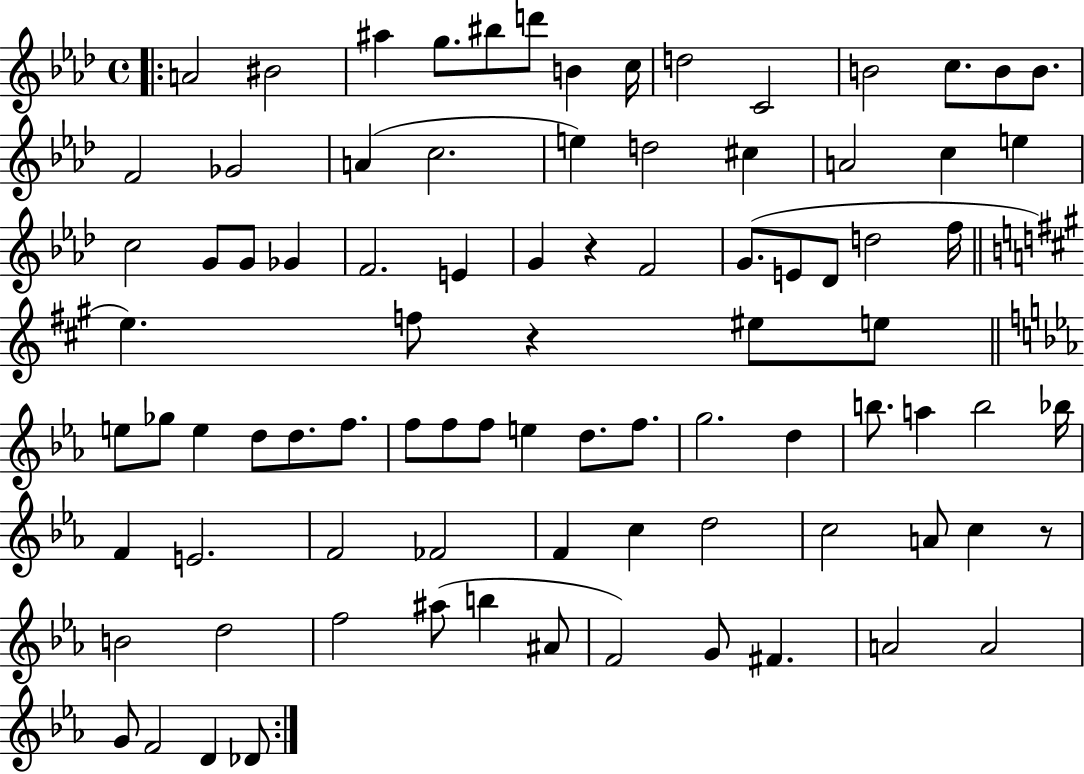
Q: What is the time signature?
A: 4/4